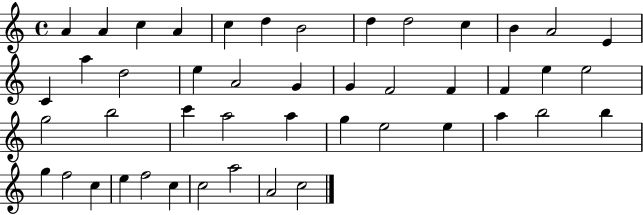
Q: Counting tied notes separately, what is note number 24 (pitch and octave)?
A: E5